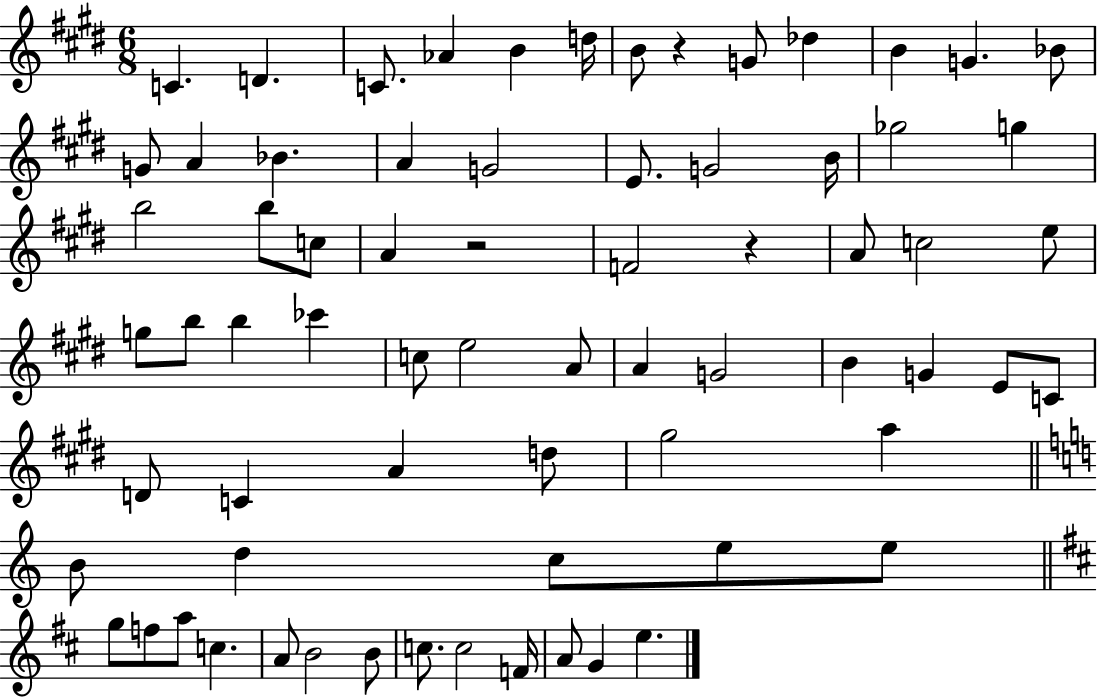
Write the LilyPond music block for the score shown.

{
  \clef treble
  \numericTimeSignature
  \time 6/8
  \key e \major
  c'4. d'4. | c'8. aes'4 b'4 d''16 | b'8 r4 g'8 des''4 | b'4 g'4. bes'8 | \break g'8 a'4 bes'4. | a'4 g'2 | e'8. g'2 b'16 | ges''2 g''4 | \break b''2 b''8 c''8 | a'4 r2 | f'2 r4 | a'8 c''2 e''8 | \break g''8 b''8 b''4 ces'''4 | c''8 e''2 a'8 | a'4 g'2 | b'4 g'4 e'8 c'8 | \break d'8 c'4 a'4 d''8 | gis''2 a''4 | \bar "||" \break \key a \minor b'8 d''4 c''8 e''8 e''8 | \bar "||" \break \key d \major g''8 f''8 a''8 c''4. | a'8 b'2 b'8 | c''8. c''2 f'16 | a'8 g'4 e''4. | \break \bar "|."
}